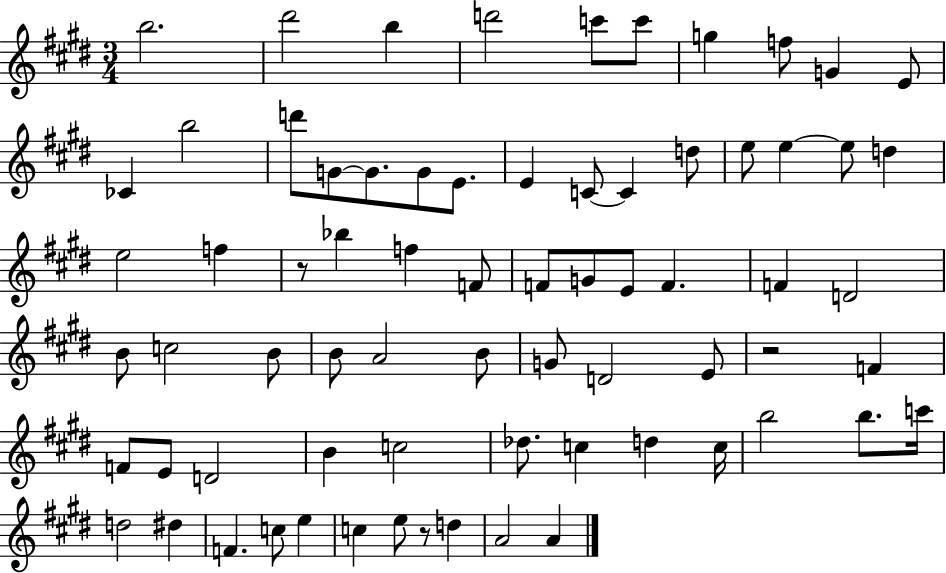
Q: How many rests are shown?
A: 3